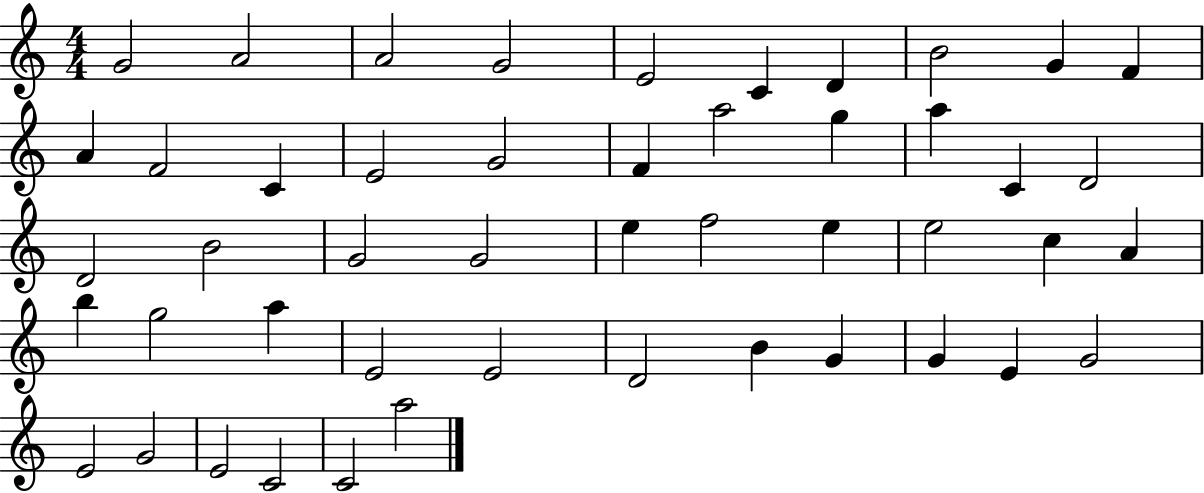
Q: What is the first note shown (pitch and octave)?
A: G4